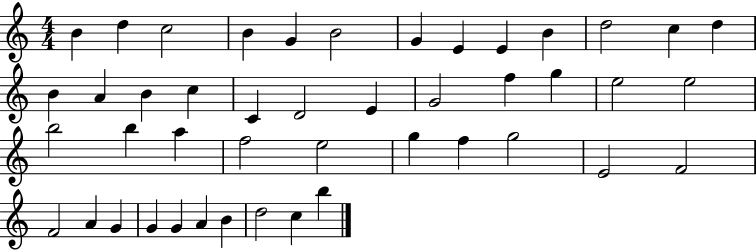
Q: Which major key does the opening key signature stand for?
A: C major